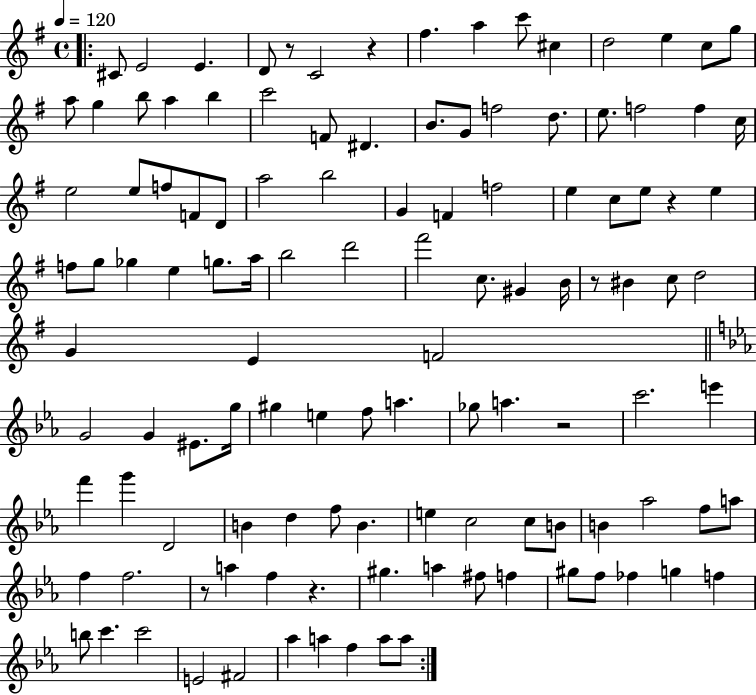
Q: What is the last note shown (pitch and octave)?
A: A5